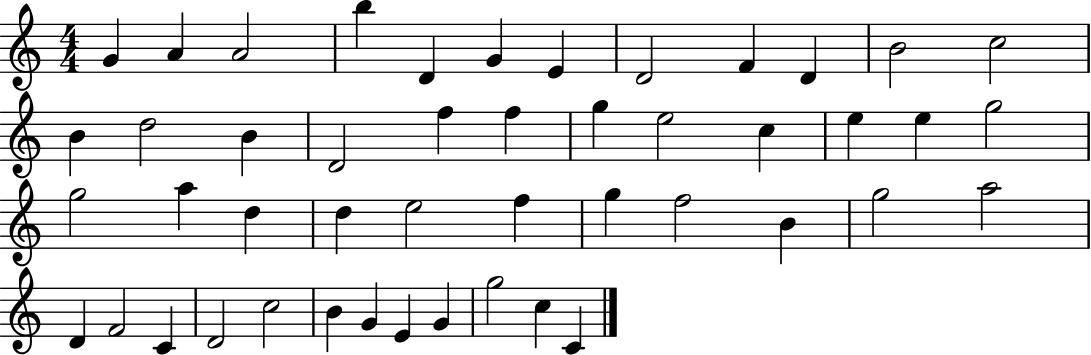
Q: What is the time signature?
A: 4/4